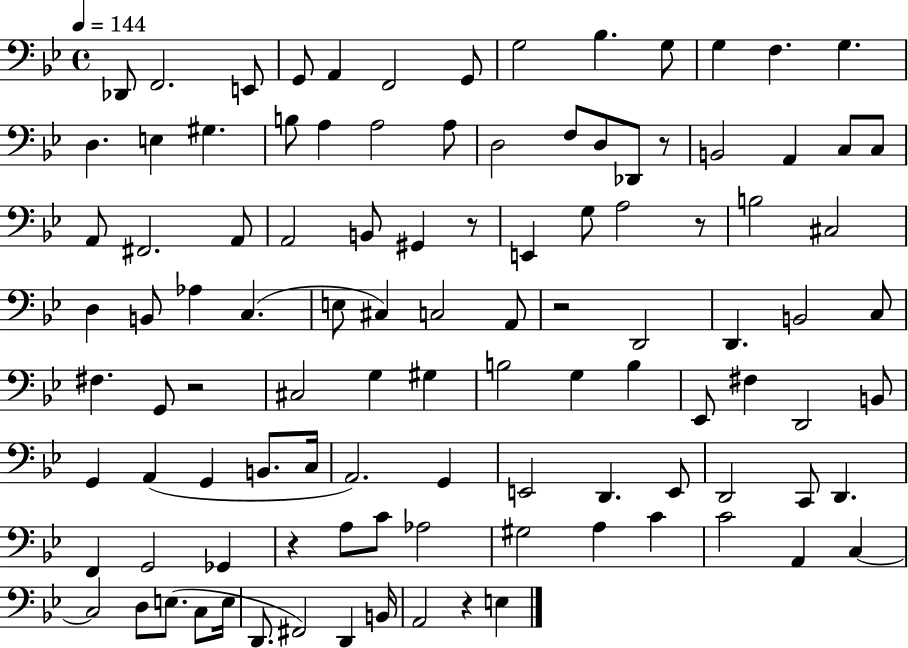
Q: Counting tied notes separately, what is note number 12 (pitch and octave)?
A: F3